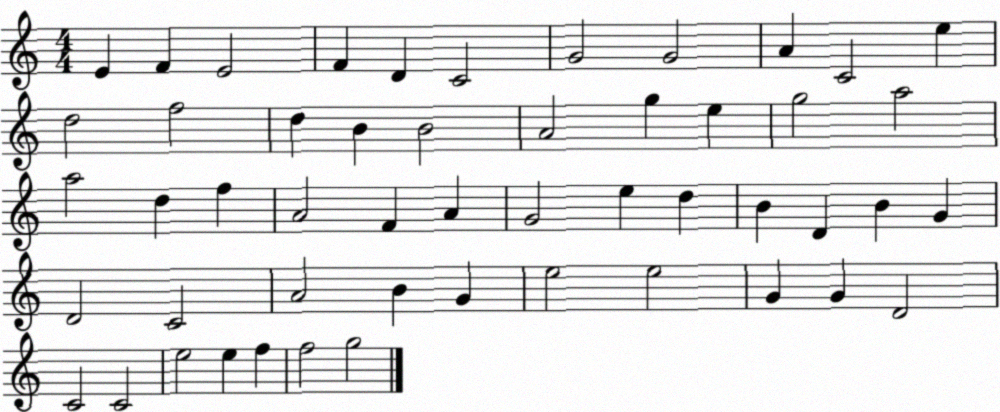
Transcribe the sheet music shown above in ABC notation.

X:1
T:
M:4/4
L:1/8
K:C
E2 F2 E4 | F2 D2 C4 | G4 G4 | A2 C4 e2 |
d4 f4 | d2 B2 B4 | A4 g2 e2 | g4 a4 |
a4 d2 f2 | A4 F2 A2 | G4 e2 d2 | B2 D2 B2 G2 |
D4 C4 | A4 B2 G2 | e4 e4 | G2 G2 D4 |
C4 C4 | e4 e2 f2 | f4 g4 |]